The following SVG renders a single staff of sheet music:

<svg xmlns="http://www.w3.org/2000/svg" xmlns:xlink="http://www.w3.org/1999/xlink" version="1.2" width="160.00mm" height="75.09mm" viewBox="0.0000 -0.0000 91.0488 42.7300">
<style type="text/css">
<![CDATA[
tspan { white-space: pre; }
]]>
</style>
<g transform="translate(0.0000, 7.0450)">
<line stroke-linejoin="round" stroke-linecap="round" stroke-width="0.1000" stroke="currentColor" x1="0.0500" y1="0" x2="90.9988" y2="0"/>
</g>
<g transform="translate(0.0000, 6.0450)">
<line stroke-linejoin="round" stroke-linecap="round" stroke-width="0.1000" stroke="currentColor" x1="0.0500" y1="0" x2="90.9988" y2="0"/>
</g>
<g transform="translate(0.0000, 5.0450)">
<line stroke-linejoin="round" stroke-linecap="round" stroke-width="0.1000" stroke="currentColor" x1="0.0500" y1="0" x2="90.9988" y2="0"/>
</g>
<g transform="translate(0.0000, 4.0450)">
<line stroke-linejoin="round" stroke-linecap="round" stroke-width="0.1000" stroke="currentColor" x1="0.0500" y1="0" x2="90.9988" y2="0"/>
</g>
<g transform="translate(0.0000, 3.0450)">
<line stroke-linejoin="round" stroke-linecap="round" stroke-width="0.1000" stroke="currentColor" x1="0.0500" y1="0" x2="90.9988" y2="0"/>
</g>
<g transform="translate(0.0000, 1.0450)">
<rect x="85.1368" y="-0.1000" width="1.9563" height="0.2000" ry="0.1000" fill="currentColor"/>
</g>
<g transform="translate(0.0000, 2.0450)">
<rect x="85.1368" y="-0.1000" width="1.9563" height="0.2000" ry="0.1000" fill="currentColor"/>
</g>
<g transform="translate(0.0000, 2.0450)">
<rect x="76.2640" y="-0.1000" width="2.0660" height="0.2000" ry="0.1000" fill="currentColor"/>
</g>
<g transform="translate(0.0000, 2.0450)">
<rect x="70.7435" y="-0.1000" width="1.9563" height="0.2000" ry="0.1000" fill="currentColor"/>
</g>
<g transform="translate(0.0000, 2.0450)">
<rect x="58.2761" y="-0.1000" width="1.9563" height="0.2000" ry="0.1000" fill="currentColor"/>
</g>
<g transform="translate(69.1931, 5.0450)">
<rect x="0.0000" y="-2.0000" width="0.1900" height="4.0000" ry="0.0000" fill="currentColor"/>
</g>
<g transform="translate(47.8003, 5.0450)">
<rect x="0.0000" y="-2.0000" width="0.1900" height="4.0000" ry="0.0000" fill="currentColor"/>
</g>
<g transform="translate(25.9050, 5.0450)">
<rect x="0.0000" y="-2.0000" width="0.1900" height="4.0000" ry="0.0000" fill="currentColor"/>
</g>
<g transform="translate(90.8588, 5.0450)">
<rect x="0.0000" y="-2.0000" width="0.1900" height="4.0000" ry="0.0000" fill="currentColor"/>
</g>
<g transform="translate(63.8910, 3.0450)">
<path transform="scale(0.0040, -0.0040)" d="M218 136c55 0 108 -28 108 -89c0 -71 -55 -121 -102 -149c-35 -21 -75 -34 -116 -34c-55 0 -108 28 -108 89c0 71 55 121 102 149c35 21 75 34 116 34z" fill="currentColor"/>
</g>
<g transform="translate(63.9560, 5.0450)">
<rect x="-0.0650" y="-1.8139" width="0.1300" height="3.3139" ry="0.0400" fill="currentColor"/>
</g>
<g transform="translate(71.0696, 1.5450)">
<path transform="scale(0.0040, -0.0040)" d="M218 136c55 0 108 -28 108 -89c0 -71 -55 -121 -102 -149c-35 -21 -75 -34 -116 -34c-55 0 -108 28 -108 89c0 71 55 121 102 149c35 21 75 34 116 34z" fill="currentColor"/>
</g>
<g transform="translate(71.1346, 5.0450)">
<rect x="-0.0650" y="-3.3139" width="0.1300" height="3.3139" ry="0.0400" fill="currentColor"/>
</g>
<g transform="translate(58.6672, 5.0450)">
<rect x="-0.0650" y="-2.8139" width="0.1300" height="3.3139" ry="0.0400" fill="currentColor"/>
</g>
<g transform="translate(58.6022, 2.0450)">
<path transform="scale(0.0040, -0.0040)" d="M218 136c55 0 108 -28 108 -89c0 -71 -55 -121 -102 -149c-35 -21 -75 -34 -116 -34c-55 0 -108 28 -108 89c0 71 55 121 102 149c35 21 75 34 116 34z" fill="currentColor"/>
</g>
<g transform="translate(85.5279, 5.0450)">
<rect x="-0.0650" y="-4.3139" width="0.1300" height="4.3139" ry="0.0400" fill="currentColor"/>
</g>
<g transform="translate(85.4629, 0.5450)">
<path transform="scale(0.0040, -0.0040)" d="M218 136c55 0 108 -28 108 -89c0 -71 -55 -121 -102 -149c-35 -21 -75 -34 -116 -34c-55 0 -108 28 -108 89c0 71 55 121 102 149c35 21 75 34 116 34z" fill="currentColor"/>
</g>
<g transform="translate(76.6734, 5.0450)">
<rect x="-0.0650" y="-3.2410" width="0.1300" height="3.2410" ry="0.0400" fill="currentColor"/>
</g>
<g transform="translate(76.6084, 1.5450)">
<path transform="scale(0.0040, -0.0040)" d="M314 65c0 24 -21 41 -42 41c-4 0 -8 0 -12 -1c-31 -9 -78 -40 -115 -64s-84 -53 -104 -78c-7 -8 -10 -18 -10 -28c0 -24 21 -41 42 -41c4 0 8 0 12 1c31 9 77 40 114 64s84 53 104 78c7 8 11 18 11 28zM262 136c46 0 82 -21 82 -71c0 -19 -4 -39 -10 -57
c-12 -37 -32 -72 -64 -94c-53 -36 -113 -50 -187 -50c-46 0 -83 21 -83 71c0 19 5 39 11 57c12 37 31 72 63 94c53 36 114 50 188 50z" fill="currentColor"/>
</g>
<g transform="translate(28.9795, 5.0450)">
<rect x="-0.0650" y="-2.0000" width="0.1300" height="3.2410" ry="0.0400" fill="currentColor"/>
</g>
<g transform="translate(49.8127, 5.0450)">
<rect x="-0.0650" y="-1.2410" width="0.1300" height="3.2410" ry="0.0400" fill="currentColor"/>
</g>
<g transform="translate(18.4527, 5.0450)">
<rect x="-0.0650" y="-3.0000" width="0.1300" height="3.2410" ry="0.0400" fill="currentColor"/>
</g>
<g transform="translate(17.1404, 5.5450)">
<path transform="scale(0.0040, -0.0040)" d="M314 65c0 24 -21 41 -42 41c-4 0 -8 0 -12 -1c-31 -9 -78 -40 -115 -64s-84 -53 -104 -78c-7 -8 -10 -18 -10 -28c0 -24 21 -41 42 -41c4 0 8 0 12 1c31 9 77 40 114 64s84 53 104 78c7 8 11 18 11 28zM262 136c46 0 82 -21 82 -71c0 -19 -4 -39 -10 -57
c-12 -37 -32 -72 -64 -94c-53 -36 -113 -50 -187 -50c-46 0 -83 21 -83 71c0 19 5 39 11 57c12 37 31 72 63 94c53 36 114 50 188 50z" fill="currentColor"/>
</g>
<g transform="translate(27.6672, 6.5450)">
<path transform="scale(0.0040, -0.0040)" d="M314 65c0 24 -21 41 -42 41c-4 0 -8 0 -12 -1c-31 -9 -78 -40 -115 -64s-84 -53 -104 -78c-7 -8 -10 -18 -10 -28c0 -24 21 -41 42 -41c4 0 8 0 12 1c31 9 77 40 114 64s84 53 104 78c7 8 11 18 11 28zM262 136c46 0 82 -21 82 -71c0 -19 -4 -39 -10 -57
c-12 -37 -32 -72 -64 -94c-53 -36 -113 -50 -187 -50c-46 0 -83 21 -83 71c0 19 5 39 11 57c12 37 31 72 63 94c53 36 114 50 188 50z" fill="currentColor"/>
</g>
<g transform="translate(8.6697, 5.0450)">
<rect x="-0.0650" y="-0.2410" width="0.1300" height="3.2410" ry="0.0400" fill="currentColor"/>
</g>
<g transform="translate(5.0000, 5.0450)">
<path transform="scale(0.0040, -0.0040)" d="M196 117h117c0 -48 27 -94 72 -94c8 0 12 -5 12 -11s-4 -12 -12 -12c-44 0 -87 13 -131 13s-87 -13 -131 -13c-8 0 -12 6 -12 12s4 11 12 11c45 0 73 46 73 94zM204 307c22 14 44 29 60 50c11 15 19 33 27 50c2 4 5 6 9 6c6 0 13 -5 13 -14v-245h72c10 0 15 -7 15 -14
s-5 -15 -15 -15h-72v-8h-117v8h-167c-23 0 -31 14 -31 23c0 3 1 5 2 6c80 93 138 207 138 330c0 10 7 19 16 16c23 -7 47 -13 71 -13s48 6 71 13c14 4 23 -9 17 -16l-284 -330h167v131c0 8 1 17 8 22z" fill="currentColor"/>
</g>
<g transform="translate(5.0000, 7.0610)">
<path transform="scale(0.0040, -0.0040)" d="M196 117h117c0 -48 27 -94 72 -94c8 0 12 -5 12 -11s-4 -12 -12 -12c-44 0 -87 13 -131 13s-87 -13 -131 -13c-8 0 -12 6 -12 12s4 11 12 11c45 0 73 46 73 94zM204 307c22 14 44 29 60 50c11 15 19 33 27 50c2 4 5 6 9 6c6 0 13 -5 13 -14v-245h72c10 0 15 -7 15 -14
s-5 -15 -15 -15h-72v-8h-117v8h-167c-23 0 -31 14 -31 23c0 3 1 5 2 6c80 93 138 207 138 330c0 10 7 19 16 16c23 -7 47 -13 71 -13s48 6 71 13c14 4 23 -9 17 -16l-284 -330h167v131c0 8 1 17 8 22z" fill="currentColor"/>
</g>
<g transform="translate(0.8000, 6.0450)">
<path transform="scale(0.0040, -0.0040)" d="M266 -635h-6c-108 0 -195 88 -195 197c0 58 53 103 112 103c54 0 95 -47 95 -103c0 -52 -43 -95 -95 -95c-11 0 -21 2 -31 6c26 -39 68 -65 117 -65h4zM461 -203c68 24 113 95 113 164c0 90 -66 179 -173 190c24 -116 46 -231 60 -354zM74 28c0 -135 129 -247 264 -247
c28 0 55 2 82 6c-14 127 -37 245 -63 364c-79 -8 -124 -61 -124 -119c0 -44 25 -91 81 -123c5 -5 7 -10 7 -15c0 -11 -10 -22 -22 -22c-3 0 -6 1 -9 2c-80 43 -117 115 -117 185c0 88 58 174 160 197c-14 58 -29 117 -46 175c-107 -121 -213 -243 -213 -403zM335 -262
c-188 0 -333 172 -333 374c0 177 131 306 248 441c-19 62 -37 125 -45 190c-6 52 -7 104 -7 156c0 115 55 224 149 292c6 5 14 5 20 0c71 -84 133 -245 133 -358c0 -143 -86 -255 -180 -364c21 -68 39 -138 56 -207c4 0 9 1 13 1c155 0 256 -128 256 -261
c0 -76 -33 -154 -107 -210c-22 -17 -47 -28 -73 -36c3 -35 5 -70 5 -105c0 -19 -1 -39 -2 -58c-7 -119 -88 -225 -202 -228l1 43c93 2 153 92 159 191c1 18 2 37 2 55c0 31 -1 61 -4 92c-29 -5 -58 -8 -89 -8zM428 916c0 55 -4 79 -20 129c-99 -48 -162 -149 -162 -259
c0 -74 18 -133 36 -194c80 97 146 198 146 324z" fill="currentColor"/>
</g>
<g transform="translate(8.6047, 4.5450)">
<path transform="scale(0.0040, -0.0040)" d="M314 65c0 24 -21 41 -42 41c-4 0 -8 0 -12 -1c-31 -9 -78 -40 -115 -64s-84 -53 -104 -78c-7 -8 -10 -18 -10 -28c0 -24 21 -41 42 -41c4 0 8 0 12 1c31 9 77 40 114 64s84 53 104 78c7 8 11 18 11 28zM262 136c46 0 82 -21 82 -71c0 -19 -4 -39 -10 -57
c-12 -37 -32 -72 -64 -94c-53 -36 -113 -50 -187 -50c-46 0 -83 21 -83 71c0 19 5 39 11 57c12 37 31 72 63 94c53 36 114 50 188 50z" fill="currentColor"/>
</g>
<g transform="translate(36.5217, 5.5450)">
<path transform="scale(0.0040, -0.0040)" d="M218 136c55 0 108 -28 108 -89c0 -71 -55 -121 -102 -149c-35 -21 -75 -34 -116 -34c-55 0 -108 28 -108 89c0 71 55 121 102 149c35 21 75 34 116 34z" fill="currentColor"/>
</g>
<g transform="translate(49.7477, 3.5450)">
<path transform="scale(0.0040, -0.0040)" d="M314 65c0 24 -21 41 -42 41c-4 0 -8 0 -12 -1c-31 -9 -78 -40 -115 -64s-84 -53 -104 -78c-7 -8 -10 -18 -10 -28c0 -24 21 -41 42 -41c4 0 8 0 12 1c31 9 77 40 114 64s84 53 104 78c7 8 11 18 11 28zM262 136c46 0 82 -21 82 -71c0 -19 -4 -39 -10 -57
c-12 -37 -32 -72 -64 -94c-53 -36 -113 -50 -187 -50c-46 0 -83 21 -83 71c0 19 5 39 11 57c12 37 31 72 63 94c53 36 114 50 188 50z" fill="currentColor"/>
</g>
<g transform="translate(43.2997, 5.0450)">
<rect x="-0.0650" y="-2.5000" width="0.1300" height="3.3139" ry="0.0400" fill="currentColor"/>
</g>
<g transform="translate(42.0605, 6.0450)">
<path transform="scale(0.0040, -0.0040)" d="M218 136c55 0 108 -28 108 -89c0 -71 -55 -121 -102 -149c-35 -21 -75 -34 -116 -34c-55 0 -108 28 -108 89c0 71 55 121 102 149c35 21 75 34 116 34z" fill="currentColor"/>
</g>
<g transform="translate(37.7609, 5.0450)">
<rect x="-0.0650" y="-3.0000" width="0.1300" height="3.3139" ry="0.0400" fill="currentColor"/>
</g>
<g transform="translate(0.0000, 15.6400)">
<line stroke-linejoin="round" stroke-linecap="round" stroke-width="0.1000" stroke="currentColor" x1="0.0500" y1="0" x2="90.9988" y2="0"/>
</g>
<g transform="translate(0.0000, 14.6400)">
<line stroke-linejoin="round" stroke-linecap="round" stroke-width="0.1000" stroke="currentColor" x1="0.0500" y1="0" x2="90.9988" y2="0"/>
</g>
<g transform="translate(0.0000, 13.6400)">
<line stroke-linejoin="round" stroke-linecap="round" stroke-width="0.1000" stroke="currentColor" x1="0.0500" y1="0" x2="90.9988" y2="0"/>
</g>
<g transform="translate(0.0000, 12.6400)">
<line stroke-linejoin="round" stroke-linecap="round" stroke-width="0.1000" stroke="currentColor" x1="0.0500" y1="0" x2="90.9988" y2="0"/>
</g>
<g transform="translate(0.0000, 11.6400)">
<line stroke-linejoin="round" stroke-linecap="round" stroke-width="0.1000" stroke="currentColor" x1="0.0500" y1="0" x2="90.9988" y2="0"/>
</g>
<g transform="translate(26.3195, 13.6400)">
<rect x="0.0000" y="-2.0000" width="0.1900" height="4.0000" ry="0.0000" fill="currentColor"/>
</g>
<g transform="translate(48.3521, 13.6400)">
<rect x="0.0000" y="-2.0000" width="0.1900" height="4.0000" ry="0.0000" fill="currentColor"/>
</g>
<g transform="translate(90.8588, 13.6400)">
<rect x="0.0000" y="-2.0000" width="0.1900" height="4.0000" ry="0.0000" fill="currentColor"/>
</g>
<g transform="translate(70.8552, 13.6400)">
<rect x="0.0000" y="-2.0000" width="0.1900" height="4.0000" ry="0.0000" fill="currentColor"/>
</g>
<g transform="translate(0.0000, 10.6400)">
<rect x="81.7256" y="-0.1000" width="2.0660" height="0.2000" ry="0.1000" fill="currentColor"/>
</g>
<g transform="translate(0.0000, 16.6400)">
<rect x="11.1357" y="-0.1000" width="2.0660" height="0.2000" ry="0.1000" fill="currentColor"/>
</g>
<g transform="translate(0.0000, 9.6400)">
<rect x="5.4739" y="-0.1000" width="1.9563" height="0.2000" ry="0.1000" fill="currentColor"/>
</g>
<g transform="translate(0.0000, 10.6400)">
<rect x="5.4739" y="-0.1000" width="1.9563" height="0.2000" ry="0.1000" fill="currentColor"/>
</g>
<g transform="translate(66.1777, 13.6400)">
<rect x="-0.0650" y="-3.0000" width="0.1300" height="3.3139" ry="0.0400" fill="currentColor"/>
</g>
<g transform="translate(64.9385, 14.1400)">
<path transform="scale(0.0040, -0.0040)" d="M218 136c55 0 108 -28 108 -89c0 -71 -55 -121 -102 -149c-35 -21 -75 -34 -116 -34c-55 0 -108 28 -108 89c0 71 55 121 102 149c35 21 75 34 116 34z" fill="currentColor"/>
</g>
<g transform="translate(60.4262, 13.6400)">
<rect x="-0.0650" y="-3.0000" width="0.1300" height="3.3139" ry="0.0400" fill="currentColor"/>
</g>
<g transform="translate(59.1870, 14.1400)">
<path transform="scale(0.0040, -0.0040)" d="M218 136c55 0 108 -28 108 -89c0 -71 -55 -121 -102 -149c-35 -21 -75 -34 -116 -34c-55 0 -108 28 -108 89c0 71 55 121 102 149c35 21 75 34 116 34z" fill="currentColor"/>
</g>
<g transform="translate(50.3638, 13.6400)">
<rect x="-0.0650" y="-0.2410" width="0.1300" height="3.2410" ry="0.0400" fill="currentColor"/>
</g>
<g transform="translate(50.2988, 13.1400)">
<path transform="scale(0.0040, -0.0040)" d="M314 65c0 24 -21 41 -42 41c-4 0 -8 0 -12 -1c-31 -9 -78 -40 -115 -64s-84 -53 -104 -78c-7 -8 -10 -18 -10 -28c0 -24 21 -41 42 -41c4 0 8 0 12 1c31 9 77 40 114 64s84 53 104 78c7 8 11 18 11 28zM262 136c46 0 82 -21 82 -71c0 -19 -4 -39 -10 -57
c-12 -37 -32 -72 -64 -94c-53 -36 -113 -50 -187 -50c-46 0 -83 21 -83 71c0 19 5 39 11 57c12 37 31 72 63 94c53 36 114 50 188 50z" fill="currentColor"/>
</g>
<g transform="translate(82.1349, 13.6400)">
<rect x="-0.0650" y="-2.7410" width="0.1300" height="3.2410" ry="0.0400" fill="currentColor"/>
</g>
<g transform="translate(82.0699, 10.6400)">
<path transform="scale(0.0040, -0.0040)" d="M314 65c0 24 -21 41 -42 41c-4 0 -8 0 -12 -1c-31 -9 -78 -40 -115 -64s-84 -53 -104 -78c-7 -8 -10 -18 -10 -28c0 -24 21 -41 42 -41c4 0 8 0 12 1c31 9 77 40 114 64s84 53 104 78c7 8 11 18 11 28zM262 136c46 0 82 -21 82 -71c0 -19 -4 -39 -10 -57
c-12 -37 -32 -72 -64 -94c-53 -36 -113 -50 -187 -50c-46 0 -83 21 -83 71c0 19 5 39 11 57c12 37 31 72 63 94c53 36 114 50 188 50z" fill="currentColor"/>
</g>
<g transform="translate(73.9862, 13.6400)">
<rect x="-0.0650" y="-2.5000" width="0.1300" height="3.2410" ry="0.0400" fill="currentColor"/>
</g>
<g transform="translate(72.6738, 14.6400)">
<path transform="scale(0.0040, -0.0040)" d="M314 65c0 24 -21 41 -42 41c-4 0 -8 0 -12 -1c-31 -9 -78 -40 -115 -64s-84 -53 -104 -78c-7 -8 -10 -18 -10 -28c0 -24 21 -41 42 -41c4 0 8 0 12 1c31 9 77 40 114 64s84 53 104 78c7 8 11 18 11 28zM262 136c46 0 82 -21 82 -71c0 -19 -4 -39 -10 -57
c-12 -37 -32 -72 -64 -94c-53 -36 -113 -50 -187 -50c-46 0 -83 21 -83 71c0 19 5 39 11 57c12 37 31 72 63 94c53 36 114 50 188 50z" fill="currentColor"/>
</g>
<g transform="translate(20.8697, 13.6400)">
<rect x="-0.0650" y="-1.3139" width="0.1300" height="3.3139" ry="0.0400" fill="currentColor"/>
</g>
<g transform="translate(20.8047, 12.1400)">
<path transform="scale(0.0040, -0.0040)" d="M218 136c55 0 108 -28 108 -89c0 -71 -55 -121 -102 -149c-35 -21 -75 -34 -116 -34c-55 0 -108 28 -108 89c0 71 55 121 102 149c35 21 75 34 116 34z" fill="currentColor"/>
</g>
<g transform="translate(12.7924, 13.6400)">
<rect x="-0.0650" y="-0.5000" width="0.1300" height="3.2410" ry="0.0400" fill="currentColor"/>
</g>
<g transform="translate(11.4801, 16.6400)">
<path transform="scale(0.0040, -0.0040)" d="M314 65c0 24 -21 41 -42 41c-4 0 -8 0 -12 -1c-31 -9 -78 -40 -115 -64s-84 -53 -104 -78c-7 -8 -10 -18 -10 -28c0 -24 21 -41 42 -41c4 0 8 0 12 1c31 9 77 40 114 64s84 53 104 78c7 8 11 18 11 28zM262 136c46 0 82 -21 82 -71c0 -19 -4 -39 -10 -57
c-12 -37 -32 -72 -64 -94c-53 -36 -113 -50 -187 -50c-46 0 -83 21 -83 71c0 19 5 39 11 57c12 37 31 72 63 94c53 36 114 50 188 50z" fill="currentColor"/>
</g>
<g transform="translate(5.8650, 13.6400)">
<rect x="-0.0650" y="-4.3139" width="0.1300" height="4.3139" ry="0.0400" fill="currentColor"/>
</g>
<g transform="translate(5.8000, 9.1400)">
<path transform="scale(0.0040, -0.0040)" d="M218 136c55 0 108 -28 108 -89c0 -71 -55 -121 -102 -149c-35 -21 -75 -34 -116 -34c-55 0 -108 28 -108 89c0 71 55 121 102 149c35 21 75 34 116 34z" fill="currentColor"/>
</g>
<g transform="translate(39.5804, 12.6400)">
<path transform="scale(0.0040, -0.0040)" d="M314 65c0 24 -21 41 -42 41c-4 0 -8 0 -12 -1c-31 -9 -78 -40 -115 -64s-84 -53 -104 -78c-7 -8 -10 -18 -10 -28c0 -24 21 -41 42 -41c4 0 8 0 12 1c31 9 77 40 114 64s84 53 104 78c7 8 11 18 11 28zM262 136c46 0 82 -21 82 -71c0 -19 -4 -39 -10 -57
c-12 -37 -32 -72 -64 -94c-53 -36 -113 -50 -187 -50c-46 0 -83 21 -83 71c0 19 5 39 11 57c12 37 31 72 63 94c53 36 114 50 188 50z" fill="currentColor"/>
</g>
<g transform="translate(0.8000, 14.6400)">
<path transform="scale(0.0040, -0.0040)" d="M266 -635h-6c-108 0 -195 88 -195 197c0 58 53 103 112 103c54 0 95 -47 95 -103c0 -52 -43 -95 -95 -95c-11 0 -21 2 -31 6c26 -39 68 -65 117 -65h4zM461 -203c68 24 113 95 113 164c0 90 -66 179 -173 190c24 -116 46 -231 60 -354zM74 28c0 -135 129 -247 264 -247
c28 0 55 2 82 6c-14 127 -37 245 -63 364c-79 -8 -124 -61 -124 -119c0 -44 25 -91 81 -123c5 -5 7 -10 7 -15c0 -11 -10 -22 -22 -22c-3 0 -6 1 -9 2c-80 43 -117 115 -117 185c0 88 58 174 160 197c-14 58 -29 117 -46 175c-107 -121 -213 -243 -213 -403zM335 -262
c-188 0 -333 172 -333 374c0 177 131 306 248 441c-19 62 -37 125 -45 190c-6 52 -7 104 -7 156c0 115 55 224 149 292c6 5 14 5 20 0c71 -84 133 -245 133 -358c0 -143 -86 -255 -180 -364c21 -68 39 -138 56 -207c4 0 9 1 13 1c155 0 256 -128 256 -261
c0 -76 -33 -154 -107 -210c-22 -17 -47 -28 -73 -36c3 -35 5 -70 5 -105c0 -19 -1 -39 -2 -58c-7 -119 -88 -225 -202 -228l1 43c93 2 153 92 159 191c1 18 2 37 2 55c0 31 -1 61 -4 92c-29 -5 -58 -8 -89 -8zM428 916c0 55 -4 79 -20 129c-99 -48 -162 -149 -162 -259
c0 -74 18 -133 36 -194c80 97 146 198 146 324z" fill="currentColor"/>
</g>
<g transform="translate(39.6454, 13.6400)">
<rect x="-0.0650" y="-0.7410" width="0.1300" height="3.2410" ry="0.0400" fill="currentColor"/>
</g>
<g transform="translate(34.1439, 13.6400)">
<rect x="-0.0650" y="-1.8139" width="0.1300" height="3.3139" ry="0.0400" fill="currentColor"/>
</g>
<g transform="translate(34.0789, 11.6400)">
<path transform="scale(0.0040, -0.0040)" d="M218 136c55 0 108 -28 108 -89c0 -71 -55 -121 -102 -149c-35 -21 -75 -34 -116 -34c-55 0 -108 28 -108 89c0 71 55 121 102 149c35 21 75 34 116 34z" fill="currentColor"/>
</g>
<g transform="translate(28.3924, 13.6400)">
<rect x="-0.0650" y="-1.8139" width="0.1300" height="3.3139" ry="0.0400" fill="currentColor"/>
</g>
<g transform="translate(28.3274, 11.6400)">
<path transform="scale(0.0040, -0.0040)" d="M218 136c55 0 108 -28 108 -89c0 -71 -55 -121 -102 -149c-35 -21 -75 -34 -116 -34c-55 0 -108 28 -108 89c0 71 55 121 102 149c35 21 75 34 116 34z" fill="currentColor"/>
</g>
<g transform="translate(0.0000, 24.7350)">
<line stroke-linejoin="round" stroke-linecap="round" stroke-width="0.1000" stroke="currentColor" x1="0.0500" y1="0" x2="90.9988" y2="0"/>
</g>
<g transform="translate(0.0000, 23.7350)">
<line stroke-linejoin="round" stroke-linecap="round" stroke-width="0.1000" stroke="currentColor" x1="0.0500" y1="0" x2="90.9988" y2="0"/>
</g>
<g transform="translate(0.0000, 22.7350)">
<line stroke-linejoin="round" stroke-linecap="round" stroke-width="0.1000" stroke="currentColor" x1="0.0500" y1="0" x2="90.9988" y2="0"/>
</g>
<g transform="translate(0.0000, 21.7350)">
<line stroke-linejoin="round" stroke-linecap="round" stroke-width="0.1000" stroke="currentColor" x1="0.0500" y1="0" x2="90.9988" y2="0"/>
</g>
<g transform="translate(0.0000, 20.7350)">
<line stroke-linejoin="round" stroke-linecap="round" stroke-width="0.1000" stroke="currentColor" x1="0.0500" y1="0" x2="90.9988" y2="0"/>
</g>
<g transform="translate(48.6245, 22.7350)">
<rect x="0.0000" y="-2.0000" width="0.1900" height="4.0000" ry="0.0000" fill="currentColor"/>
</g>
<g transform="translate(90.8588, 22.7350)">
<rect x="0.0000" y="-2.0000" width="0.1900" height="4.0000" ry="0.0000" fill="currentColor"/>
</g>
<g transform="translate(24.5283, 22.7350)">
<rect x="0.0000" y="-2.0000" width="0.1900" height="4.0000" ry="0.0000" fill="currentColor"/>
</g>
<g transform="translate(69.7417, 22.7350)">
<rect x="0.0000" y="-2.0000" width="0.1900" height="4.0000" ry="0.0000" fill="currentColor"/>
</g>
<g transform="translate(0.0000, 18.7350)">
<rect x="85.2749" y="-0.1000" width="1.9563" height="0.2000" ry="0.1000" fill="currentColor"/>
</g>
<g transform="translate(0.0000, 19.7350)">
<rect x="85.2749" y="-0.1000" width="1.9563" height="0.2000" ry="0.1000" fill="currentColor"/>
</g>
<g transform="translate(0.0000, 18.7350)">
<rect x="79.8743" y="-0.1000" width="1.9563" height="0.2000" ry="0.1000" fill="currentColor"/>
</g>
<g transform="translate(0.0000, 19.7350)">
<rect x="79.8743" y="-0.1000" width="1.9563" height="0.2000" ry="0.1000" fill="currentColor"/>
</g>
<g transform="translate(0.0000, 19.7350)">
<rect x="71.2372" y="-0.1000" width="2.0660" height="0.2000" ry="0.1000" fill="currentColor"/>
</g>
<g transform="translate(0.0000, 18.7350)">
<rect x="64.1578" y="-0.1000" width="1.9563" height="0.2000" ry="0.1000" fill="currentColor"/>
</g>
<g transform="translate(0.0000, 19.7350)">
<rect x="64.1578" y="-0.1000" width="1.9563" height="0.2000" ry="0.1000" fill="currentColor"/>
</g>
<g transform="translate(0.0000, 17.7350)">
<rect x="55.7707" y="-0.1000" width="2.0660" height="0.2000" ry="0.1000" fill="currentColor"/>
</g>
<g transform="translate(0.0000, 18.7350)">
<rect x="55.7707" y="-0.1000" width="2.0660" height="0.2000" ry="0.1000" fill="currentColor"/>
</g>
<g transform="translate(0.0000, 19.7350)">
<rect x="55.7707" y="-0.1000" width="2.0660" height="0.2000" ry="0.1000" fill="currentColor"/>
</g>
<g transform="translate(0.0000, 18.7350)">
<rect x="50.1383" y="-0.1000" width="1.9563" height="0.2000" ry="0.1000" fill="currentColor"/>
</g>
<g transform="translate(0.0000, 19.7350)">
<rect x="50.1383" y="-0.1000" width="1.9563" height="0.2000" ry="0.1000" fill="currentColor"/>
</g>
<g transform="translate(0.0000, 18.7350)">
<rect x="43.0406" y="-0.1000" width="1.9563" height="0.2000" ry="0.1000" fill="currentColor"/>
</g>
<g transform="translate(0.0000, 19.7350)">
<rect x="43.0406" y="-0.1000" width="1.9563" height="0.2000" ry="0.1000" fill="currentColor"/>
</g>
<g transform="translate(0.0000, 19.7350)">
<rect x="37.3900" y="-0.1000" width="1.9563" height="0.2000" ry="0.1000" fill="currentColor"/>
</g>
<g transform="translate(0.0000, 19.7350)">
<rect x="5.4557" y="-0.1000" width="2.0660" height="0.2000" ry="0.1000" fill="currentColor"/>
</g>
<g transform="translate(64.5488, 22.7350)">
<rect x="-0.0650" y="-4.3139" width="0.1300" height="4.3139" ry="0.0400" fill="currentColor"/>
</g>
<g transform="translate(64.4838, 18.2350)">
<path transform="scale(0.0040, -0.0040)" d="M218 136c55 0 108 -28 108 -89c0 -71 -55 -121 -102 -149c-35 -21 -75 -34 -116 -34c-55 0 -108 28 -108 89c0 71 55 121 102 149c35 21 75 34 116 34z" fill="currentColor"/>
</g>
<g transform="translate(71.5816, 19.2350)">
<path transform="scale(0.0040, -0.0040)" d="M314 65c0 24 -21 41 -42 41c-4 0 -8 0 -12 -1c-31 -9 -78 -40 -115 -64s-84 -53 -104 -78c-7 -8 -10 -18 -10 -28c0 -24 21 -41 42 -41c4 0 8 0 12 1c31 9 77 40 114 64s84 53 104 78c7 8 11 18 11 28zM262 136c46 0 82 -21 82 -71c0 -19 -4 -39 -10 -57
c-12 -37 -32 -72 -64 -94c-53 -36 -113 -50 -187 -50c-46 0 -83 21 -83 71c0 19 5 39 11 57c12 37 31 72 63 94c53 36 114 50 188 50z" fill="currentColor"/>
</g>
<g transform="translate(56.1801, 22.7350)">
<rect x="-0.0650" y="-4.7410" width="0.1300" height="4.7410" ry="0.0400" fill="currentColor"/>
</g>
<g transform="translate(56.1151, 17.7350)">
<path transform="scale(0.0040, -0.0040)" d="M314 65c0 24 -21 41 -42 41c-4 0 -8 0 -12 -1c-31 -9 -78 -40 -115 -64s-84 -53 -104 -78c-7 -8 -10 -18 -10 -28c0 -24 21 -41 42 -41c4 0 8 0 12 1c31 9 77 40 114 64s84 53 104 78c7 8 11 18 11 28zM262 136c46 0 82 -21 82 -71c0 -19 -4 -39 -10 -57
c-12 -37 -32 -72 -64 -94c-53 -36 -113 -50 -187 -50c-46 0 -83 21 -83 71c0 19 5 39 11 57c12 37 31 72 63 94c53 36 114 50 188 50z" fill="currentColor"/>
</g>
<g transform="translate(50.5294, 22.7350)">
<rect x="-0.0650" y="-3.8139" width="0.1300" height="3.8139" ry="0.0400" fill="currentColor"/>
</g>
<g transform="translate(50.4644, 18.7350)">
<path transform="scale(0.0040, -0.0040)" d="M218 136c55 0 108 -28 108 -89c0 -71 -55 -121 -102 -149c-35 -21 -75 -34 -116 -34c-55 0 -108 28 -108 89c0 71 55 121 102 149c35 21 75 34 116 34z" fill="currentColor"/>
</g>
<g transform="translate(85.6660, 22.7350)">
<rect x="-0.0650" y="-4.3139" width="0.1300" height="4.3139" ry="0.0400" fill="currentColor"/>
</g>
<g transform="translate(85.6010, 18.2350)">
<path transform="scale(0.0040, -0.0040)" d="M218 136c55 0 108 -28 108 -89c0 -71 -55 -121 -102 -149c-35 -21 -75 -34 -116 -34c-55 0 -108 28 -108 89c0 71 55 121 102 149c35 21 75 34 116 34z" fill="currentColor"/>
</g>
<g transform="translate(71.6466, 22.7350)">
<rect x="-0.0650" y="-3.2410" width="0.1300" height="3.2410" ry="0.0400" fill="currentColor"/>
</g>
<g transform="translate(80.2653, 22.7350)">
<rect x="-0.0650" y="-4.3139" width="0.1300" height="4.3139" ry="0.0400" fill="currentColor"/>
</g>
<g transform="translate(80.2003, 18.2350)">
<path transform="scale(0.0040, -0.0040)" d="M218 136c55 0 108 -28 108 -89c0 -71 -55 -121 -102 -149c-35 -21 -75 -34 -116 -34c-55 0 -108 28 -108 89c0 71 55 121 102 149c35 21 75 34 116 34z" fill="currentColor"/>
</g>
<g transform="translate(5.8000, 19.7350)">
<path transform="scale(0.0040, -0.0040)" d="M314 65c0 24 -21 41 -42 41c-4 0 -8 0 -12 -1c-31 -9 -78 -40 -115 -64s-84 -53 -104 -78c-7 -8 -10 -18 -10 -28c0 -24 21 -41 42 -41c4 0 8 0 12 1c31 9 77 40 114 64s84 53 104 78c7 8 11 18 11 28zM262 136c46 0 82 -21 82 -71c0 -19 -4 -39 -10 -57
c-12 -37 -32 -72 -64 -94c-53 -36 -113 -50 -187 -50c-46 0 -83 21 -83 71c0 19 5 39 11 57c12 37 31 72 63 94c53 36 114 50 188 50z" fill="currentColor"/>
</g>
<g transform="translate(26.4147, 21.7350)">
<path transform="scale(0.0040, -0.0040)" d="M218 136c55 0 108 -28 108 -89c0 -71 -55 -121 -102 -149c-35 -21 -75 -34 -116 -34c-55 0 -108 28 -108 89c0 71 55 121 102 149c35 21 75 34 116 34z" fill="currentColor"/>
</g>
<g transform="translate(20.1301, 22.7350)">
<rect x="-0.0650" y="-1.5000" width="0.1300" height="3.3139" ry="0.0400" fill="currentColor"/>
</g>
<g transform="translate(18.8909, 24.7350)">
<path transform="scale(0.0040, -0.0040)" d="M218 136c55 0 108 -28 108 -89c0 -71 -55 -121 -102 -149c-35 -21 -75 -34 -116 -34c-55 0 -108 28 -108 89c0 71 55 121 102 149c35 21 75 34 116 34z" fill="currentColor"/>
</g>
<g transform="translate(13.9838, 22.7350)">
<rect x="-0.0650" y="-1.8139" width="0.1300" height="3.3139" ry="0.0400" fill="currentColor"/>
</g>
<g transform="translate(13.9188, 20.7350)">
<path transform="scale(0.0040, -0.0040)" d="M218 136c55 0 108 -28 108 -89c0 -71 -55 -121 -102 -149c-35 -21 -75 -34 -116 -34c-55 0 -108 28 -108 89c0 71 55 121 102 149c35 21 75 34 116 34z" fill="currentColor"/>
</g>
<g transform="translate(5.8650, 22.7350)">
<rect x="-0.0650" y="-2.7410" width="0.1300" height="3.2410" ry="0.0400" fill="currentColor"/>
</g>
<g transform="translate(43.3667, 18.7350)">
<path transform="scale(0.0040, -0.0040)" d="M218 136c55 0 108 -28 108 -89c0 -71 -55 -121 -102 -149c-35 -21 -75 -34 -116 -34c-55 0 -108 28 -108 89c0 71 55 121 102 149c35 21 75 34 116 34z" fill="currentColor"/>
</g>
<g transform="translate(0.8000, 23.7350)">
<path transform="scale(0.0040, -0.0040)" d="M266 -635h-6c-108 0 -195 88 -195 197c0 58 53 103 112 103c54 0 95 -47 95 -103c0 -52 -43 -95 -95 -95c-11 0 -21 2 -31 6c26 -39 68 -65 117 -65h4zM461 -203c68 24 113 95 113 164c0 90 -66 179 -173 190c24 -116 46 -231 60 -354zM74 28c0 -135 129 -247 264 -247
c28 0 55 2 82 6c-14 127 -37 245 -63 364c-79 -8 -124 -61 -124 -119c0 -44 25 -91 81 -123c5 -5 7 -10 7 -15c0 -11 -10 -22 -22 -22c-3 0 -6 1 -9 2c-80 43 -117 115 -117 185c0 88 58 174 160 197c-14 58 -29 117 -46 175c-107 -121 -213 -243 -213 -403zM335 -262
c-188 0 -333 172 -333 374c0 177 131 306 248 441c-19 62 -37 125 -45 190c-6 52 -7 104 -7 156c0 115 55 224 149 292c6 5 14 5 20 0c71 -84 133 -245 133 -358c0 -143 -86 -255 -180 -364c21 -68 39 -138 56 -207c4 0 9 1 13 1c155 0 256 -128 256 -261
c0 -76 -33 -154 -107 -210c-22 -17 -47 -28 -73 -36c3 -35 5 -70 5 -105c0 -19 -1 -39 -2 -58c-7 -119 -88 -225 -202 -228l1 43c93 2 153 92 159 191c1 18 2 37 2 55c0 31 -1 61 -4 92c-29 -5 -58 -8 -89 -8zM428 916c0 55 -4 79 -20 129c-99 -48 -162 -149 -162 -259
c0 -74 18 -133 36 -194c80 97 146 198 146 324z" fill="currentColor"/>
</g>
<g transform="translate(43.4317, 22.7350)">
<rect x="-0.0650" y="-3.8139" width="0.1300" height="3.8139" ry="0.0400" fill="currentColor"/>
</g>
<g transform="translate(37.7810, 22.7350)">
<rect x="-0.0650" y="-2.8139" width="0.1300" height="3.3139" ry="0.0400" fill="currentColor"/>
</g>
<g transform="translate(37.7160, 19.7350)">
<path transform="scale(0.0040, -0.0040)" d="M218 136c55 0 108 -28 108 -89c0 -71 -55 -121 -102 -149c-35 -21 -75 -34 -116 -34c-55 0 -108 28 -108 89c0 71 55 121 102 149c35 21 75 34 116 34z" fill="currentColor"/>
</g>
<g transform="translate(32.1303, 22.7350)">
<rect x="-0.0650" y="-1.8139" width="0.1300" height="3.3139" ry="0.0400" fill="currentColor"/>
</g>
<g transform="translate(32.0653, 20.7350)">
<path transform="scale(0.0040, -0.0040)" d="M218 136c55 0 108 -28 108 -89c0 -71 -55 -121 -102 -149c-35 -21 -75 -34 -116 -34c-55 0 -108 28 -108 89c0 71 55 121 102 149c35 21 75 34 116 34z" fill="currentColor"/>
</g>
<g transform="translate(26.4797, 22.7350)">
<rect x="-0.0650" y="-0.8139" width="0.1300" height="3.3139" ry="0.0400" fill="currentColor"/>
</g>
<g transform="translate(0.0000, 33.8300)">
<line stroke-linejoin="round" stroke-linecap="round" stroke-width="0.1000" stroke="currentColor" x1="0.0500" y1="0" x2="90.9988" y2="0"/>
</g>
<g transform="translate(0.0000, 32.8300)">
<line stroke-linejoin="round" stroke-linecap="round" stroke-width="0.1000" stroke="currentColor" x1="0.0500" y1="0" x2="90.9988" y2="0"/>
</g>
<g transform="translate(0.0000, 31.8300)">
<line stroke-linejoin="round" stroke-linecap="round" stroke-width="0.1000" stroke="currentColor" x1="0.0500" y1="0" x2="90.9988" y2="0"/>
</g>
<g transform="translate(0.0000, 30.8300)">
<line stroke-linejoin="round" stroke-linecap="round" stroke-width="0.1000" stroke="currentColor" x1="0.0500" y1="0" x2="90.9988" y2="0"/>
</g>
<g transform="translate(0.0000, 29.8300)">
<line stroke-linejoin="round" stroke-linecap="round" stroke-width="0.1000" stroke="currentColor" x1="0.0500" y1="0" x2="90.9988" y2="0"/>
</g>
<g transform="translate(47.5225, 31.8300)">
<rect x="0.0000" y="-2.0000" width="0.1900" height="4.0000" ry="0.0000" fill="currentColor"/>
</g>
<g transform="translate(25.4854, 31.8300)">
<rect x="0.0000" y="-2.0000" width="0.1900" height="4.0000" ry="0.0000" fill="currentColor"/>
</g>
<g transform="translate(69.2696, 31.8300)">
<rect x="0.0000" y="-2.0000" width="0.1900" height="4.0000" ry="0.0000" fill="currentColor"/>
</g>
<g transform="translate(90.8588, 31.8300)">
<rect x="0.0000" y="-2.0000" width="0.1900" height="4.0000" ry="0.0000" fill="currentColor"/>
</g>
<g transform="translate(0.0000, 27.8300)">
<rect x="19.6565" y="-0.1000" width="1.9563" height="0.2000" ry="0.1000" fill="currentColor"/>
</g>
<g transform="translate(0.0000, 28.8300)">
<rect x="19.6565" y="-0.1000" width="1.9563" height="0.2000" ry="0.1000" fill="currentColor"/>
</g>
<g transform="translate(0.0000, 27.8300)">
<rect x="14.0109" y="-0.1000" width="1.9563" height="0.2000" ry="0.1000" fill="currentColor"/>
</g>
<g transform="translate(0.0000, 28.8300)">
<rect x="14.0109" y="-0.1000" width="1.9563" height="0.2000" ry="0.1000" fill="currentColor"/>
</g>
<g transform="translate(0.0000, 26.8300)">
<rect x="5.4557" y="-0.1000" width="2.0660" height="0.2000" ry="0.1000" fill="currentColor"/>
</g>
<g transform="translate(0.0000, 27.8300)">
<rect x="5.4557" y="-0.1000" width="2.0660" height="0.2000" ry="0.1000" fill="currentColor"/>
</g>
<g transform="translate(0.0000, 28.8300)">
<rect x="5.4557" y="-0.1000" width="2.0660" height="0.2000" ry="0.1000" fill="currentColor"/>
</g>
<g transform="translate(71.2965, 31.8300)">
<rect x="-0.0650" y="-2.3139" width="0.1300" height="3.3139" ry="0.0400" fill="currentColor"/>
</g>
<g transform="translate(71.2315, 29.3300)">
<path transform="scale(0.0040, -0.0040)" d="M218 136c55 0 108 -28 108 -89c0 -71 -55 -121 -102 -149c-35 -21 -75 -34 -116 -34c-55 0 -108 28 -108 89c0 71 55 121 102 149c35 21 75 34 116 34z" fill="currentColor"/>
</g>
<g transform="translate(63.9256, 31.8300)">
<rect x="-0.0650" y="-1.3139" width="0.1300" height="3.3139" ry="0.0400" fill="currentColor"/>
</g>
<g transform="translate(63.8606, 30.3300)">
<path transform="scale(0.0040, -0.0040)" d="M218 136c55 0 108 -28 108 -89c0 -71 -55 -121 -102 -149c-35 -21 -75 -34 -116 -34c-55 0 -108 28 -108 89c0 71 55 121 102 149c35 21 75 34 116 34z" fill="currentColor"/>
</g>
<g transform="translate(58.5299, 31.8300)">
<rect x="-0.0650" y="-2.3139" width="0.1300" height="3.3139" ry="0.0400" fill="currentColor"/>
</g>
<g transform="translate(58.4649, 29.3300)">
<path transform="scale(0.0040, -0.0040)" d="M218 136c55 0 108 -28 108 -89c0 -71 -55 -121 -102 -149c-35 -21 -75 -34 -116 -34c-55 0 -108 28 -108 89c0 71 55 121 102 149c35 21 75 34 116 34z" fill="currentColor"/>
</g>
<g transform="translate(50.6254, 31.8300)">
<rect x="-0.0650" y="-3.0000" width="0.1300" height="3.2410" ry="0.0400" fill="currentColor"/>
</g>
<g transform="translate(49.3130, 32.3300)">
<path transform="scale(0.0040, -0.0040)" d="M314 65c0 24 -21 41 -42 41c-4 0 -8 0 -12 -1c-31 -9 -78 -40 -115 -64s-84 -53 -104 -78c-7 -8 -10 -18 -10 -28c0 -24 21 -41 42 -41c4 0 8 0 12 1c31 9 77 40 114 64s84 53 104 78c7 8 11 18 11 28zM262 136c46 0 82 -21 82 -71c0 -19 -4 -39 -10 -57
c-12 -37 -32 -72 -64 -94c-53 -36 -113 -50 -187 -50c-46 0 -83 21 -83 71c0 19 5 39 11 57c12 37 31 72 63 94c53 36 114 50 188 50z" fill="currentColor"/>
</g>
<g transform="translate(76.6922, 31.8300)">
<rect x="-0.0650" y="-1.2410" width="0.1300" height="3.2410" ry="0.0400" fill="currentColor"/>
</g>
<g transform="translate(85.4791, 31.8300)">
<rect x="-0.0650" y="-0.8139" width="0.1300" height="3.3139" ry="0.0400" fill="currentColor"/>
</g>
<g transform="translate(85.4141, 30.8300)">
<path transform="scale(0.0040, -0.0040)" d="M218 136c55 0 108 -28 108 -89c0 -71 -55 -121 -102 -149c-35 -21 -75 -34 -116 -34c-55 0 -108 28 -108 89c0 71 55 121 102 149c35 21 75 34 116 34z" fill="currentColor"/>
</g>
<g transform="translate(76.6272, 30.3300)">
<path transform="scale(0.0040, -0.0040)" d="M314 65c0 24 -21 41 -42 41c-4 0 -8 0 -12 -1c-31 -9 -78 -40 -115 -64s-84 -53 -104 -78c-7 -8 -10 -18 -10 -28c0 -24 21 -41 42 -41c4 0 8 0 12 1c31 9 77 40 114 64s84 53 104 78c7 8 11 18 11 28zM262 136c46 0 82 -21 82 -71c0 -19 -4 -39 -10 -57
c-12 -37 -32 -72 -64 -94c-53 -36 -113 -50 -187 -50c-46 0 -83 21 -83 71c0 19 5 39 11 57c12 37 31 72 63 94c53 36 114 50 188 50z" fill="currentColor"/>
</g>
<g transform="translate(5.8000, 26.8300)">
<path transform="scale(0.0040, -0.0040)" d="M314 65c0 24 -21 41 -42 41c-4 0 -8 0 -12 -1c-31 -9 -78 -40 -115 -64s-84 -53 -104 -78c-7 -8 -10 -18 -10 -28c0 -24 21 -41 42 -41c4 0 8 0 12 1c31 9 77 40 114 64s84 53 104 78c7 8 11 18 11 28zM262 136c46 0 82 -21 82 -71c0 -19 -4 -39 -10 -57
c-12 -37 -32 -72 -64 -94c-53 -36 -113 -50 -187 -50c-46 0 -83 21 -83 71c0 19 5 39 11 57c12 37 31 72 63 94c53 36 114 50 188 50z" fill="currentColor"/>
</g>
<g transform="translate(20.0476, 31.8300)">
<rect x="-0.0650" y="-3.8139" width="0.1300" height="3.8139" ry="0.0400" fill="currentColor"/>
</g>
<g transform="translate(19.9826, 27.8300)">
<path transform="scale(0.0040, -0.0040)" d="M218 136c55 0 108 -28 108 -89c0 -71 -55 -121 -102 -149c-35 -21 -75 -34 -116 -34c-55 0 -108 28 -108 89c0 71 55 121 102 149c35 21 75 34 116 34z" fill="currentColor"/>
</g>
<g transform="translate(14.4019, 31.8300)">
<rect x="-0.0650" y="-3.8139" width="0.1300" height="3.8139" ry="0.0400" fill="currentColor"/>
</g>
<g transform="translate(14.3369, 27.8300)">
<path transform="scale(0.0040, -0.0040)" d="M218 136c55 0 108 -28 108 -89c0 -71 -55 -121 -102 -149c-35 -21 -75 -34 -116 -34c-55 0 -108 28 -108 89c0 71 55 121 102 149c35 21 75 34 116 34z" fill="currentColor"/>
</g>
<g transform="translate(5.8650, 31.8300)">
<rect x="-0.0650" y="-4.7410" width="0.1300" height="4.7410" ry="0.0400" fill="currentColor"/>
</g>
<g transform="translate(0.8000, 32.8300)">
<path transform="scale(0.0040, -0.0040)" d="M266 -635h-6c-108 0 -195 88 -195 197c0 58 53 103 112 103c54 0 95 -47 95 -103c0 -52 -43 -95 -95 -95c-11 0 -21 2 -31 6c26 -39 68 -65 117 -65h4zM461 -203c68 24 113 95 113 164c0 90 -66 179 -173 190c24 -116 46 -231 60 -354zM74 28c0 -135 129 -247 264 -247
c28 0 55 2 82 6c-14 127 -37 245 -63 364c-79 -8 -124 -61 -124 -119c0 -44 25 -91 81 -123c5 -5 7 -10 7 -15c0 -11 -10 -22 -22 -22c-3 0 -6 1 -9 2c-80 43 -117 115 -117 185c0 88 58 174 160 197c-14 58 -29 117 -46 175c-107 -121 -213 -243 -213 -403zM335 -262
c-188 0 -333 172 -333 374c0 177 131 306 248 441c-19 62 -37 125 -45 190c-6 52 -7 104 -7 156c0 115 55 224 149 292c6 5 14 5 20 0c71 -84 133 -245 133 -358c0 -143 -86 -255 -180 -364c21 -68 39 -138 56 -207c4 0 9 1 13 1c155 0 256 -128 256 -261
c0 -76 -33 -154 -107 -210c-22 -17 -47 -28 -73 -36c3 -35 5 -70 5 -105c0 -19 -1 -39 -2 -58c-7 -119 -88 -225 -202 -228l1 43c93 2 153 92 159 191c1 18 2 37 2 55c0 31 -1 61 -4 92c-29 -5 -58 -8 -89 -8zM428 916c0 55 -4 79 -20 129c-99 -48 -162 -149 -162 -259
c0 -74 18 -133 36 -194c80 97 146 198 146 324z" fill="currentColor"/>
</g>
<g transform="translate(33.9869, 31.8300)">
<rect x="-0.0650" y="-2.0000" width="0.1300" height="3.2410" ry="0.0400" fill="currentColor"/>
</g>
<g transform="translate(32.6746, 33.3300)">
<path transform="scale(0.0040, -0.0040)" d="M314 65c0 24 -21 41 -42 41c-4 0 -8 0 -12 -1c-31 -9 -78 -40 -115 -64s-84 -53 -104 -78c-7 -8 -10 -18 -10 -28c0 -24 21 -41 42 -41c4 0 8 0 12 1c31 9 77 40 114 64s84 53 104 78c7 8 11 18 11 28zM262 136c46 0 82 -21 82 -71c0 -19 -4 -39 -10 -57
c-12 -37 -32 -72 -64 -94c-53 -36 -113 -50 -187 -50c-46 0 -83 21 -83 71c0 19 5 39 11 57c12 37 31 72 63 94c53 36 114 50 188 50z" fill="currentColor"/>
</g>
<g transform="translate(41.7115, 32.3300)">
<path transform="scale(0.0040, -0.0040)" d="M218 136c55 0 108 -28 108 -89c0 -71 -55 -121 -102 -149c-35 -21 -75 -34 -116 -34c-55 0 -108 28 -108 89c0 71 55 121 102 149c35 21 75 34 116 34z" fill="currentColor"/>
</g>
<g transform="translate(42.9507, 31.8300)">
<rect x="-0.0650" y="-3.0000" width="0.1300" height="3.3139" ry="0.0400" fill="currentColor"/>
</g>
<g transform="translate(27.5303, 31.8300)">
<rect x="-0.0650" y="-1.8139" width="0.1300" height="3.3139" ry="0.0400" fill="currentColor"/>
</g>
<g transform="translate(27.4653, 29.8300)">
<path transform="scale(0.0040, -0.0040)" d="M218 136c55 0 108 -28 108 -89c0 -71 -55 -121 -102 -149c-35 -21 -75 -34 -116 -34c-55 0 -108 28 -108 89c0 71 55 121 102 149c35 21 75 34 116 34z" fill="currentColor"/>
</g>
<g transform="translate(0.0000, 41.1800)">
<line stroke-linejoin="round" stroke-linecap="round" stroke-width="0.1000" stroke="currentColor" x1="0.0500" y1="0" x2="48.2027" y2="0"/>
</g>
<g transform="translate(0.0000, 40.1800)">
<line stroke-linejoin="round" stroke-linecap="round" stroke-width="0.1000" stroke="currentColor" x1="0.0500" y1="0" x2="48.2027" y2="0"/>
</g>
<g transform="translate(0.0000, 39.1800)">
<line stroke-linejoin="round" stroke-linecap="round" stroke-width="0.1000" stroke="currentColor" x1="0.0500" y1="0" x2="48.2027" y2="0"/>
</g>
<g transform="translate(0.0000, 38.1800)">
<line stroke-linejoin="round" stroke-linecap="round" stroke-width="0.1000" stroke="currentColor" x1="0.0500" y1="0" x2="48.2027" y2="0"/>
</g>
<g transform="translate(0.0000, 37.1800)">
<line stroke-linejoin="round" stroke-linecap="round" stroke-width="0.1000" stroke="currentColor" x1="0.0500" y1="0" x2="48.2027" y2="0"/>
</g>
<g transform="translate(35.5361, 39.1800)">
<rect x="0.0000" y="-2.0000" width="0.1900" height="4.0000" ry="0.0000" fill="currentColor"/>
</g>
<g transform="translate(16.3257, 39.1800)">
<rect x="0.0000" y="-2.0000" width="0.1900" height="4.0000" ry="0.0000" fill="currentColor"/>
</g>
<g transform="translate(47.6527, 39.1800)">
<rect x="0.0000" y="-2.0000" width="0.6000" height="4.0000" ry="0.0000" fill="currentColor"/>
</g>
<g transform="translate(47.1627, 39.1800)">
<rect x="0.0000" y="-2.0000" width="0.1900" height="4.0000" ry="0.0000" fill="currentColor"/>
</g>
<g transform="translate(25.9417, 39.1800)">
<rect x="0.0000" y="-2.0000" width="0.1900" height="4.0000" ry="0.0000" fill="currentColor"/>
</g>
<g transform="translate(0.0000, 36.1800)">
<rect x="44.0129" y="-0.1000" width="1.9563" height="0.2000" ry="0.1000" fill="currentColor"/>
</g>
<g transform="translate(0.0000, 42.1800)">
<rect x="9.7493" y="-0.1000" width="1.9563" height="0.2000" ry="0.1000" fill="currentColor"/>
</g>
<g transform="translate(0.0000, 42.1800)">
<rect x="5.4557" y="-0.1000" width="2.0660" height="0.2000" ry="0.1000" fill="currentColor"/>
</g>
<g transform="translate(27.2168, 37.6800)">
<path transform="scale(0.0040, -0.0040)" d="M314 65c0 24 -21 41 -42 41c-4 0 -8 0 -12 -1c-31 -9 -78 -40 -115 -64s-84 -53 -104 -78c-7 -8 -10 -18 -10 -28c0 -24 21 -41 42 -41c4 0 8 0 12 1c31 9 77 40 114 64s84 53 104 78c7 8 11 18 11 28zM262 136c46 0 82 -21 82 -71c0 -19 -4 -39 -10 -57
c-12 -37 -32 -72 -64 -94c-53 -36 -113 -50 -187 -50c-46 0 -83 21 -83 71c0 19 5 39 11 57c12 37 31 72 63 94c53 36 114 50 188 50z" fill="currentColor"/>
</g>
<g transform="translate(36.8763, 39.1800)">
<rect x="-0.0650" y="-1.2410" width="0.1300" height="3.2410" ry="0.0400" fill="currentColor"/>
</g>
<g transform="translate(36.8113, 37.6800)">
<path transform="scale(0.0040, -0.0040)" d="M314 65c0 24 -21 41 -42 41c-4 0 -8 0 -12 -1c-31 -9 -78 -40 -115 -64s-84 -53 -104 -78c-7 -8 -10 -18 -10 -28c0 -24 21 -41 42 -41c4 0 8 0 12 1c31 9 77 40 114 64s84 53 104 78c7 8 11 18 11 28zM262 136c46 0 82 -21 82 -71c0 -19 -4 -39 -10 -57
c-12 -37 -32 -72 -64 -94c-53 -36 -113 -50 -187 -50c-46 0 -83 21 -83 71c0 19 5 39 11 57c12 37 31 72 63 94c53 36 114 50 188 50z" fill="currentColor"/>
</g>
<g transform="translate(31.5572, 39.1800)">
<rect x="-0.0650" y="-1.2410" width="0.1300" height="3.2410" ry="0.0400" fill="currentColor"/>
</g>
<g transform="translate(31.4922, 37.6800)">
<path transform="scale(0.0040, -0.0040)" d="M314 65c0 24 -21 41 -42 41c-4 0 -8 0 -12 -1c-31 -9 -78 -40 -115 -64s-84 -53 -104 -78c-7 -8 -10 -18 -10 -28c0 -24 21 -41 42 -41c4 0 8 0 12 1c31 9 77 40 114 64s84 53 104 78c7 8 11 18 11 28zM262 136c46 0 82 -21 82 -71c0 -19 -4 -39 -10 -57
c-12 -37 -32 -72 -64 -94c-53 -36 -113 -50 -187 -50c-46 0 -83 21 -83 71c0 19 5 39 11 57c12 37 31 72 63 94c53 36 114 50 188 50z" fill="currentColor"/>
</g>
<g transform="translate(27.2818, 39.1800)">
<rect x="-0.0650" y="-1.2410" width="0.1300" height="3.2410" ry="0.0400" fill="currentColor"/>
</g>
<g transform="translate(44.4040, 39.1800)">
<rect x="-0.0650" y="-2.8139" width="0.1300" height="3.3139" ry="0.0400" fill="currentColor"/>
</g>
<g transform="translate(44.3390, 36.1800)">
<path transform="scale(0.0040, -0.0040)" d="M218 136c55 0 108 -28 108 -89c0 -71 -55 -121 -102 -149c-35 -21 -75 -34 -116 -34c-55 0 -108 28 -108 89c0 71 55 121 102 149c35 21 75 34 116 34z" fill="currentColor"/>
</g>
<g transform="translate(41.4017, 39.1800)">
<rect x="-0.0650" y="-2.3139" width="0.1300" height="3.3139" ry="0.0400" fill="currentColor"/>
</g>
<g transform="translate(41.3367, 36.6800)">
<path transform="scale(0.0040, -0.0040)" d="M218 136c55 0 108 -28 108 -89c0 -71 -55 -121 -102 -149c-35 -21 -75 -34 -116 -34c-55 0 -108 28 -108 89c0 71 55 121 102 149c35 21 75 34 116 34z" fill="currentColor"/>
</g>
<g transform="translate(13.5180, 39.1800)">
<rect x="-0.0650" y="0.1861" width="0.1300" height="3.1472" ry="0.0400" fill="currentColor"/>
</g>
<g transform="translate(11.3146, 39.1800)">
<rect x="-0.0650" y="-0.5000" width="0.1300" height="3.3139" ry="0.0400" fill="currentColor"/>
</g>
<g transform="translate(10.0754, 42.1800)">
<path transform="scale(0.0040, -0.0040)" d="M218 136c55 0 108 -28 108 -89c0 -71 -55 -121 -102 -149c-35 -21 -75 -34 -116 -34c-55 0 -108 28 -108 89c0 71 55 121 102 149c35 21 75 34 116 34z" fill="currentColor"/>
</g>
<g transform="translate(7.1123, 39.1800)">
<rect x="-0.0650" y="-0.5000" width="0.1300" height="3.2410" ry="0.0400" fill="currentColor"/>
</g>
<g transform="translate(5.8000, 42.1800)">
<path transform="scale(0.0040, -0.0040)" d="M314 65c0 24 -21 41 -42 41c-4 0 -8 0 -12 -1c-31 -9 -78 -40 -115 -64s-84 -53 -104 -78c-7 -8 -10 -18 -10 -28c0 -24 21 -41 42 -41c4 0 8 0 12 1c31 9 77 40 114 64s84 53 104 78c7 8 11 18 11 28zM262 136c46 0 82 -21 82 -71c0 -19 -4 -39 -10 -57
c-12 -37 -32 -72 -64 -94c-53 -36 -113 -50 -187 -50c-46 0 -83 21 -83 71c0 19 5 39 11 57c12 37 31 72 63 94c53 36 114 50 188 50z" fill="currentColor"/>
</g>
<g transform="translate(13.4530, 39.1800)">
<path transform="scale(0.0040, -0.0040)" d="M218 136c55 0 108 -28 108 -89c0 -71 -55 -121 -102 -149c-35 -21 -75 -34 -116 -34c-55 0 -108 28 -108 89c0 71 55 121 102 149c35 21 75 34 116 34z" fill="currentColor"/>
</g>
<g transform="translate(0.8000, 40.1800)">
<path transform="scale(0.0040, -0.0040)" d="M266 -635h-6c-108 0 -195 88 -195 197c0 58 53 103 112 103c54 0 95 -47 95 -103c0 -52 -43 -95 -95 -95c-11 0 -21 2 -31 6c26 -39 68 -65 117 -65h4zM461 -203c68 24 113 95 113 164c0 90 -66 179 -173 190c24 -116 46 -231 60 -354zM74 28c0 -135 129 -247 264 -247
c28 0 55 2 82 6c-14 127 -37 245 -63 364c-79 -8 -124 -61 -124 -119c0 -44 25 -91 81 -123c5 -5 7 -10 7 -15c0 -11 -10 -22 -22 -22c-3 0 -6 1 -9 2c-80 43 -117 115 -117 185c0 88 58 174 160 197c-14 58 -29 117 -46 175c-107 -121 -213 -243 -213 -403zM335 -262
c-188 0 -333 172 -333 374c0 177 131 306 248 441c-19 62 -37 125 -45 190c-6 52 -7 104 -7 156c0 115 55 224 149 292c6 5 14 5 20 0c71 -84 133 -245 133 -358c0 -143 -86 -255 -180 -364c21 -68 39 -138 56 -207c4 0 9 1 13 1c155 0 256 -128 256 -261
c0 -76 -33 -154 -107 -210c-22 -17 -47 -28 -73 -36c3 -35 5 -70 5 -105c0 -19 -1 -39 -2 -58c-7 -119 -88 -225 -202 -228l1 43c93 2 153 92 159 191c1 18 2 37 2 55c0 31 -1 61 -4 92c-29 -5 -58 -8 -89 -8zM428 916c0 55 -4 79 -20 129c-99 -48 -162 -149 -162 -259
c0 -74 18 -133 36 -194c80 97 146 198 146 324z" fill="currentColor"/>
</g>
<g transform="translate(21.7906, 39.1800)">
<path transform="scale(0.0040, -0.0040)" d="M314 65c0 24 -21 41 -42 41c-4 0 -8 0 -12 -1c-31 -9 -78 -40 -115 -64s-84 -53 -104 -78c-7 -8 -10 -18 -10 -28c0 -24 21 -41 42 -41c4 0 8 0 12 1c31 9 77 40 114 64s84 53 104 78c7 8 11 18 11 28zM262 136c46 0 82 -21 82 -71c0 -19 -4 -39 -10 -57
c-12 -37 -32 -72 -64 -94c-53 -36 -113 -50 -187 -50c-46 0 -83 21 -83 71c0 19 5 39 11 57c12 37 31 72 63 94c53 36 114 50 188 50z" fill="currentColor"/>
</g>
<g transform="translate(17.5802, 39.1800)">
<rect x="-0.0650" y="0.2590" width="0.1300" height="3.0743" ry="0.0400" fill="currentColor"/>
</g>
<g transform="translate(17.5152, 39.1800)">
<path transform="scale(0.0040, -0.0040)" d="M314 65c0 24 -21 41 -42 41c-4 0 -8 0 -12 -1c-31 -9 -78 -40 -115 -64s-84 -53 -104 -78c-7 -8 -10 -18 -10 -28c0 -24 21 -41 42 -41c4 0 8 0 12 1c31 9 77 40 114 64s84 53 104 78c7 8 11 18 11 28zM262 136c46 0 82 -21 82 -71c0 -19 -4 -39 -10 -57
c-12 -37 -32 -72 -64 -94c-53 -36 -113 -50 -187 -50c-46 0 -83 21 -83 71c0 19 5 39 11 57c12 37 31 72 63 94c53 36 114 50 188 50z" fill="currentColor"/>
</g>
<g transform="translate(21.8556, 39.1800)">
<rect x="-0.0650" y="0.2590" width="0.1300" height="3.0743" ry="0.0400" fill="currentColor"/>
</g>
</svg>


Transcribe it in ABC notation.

X:1
T:
M:4/4
L:1/8
K:C
c4 A4 | F4 A2 G2 | e4 a2 f2 | b2 b4 d'2 |
d'2 C4 e2 | f2 f2 d4 | c4 A2 A2 | G4 a4 |
a4 f2 E2 | d2 f2 a2 c'2 | c'2 e'4 d'2 | b4 d'2 d'2 |
e'4 c'2 c'2 | f2 F4 A2 | A4 g2 e2 | g2 e4 d2 |
C4 C2 B2 | B4 B4 | e4 e4 | e4 g2 a2 |]